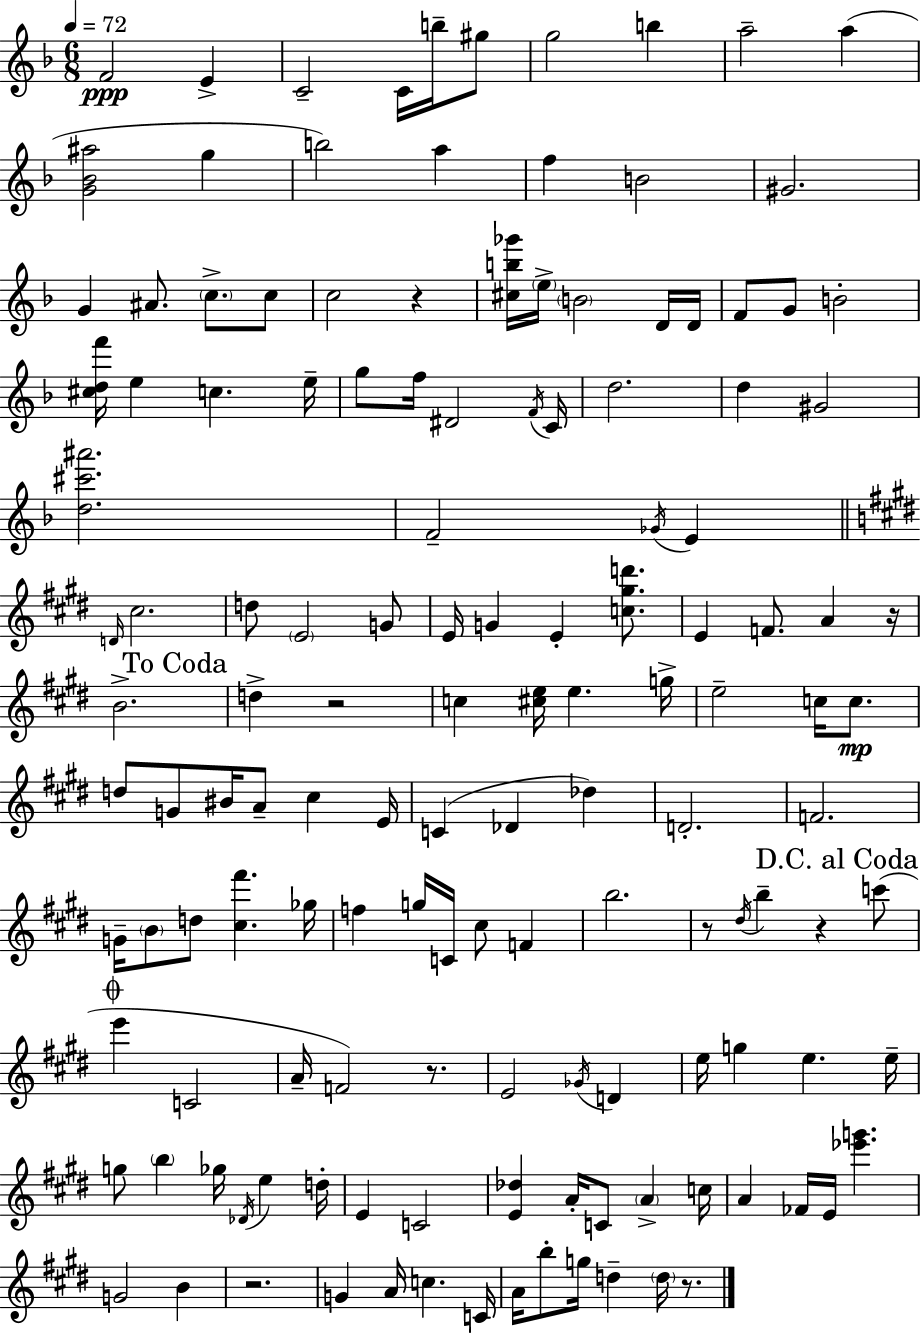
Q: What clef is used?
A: treble